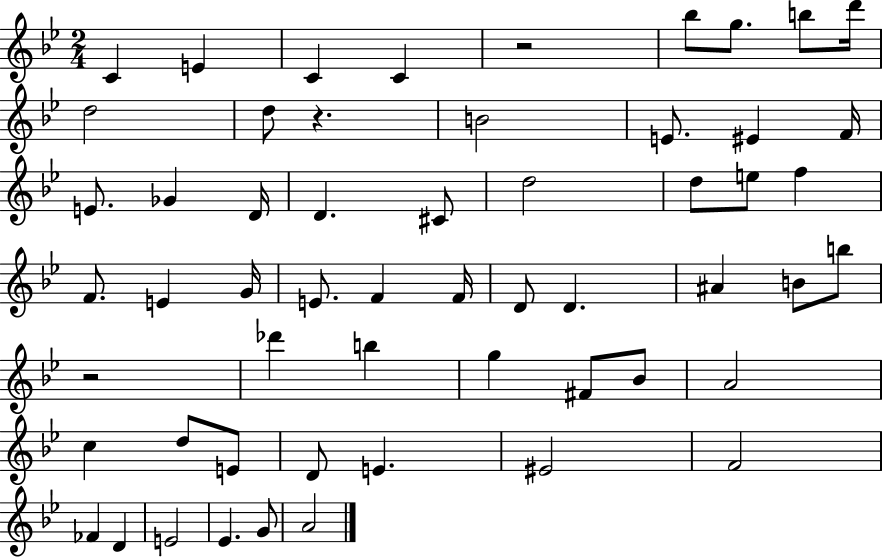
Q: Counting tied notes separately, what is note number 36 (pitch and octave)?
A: B5